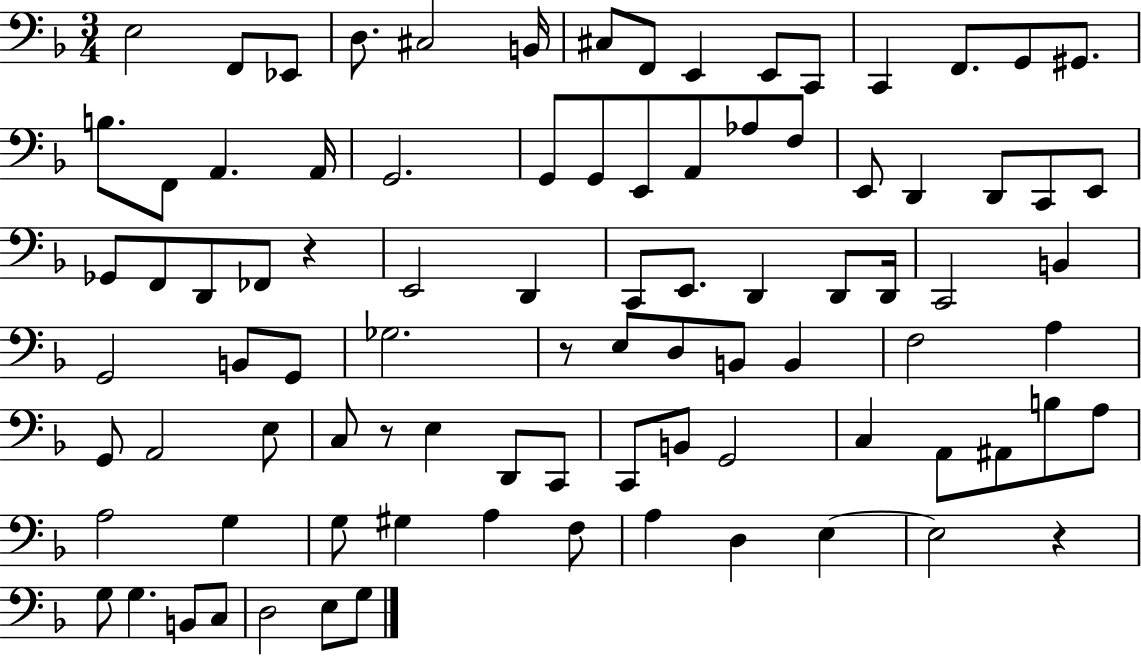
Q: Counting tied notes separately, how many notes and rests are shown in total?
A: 90